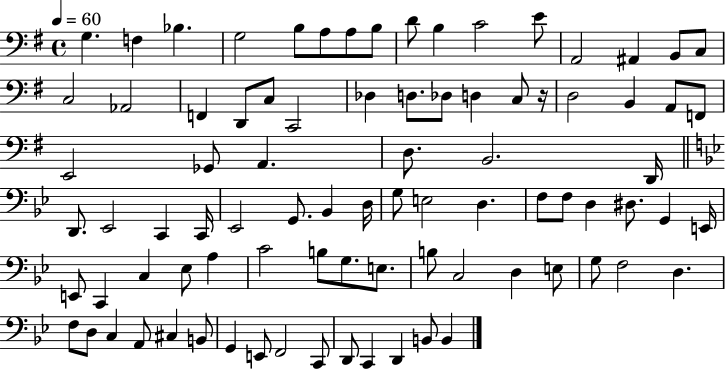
{
  \clef bass
  \time 4/4
  \defaultTimeSignature
  \key g \major
  \tempo 4 = 60
  g4. f4 bes4. | g2 b8 a8 a8 b8 | d'8 b4 c'2 e'8 | a,2 ais,4 b,8 c8 | \break c2 aes,2 | f,4 d,8 c8 c,2 | des4 d8. des8 d4 c8 r16 | d2 b,4 a,8 f,8 | \break e,2 ges,8 a,4. | d8. b,2. d,16 | \bar "||" \break \key g \minor d,8. ees,2 c,4 c,16 | ees,2 g,8. bes,4 d16 | g8 e2 d4. | f8 f8 d4 dis8. g,4 e,16 | \break e,8 c,4 c4 ees8 a4 | c'2 b8 g8. e8. | b8 c2 d4 e8 | g8 f2 d4. | \break f8 d8 c4 a,8 cis4 b,8 | g,4 e,8 f,2 c,8 | d,8 c,4 d,4 b,8 b,4 | \bar "|."
}